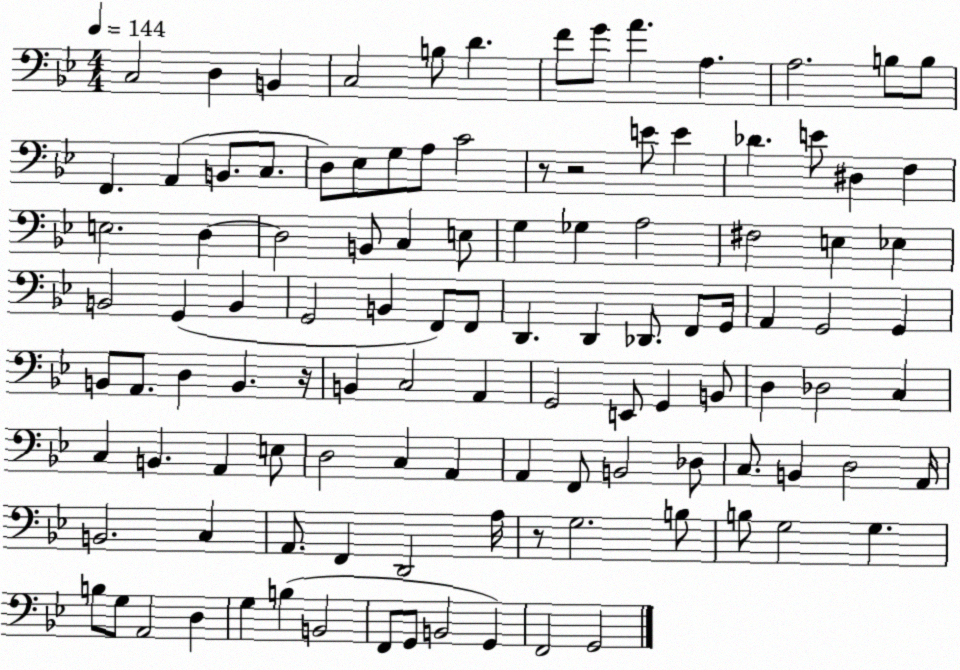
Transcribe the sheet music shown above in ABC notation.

X:1
T:
M:4/4
L:1/8
Q:1/4=144
K:Bb clef=bass
C,4 D,2 =B,,2 | C,4 =B, D3 | F G A3 A,3 | A,6 =B, =B, |
F,,3 (A,,2 =B,,3/2 C,3/2 | D,) E, G, A, C4 | z z4 =E =E2 | _D3 =E ^D,2 F,2 |
=E,6 D,2- | D,4 =B,, C,2 =E, | G,2 _G,2 A,4 | ^F,4 =E,2 _E,2 |
=B,,4 (G,,2 =B,,2 | G,,4 =B,,2 F,,) F,, | D,,3 D,,2 _D,,3/2 F,, G,,/2 | A,,2 G,,4 G,,2 |
=B,, A,,3/2 D,2 =B,,3 z/2 | =B,,2 C,4 A,,2 | G,,4 =E,, G,,2 =B,, | D,2 _D,4 C,2 |
C,2 =B,,3 A,,2 =E, | D,4 C,2 A,,2 | A,,2 F,, =B,,4 _D, | C,3/2 =B,,2 D,4 A,,/2 |
=B,,6 C,2 | A,,3/2 F,,2 D,,4 A,/2 | z G,6 =B, | =B, G,4 G,3 |
=B, G, A,,4 D,2 | G,2 (=B,2 =B,,4 | F,, G,, =B,,4 G,,2) | F,,4 G,,4 |]